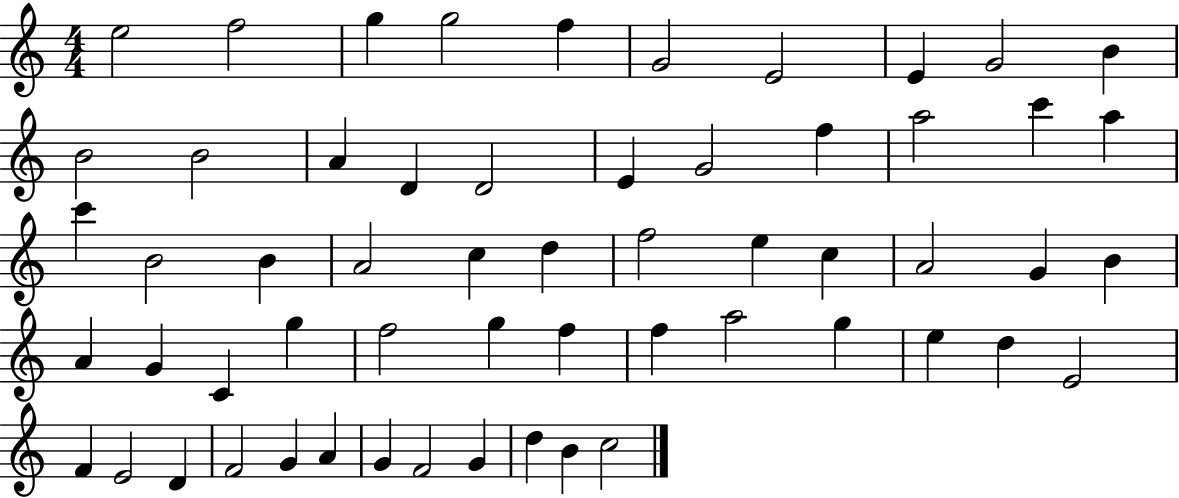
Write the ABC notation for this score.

X:1
T:
M:4/4
L:1/8
K:C
e4 f4 | g2 g4 f2 | G4 E4 | E2 G4 B2 |
B4 B4 | A2 D2 D4 | E2 G4 f2 | a4 c'2 a2 |
c'2 B4 B2 | A4 c2 d2 | f4 e2 c2 | A4 G2 B2 |
A2 G2 C2 g2 | f4 g2 f2 | f2 a4 g2 | e2 d2 E4 |
F2 E4 D2 | F4 G2 A2 | G2 F4 G2 | d2 B2 c4 |]